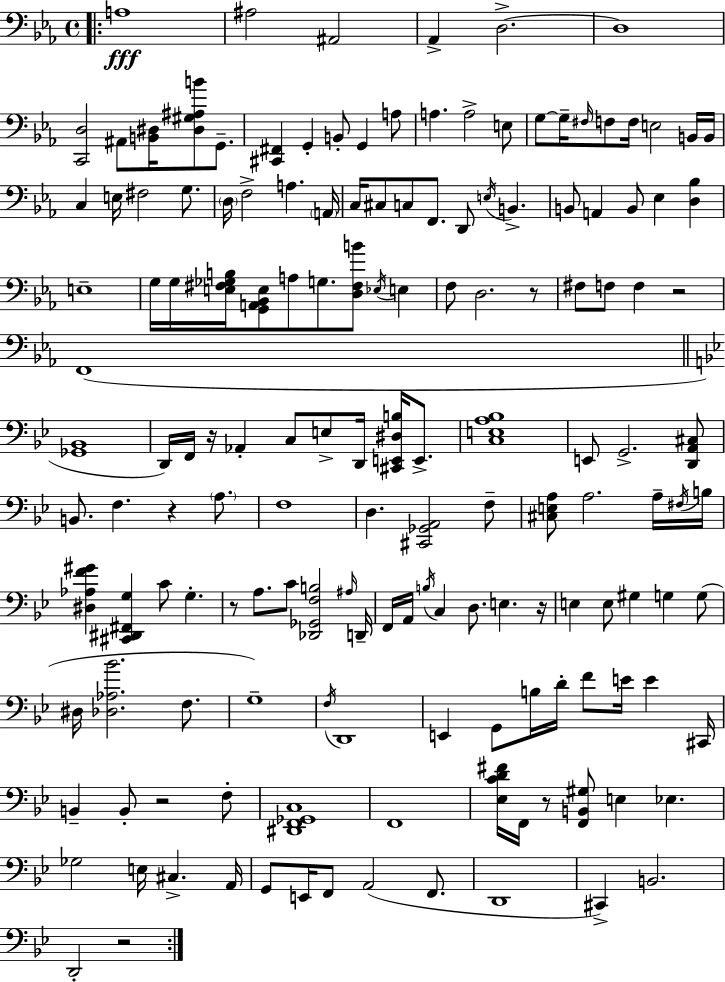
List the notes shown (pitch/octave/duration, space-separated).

A3/w A#3/h A#2/h Ab2/q D3/h. D3/w [C2,D3]/h A#2/e [B2,D#3]/s [D#3,G#3,A#3,B4]/e G2/e. [C#2,F#2]/q G2/q B2/e G2/q A3/e A3/q. A3/h E3/e G3/e G3/s {F#3/s} F3/e F3/s E3/h B2/s B2/s C3/q E3/s F#3/h G3/e. D3/s F3/h A3/q. A2/s C3/s C#3/e C3/e F2/e. D2/e {E3/s} B2/q. B2/e A2/q B2/e Eb3/q [D3,Bb3]/q E3/w G3/s G3/s [E3,F#3,Gb3,B3]/s [G2,A2,Bb2,E3]/e A3/e G3/e. [D3,F#3,B4]/e {Eb3/s} E3/q F3/e D3/h. R/e F#3/e F3/e F3/q R/h F2/w [Gb2,Bb2]/w D2/s F2/s R/s Ab2/q C3/e E3/e D2/s [C#2,E2,D#3,B3]/s E2/e. [C3,E3,A3,Bb3]/w E2/e G2/h. [D2,A2,C#3]/e B2/e. F3/q. R/q A3/e. F3/w D3/q. [C#2,Gb2,A2]/h F3/e [C#3,E3,A3]/e A3/h. A3/s {F#3/s} B3/s [D#3,Ab3,F4,G#4]/q [C#2,D#2,F#2,G3]/q C4/e G3/q. R/e A3/e. C4/e [Db2,Gb2,F3,B3]/h {A#3/s} D2/s F2/s A2/s {B3/s} C3/q D3/e. E3/q. R/s E3/q E3/e G#3/q G3/q G3/e D#3/s [Db3,Ab3,Bb4]/h. F3/e. G3/w {F3/s} D2/w E2/q G2/e B3/s D4/s F4/e E4/s E4/q C#2/s B2/q B2/e R/h F3/e [D#2,F2,Gb2,C3]/w F2/w [Eb3,C4,D4,F#4]/s F2/s R/e [F2,B2,G#3]/e E3/q Eb3/q. Gb3/h E3/s C#3/q. A2/s G2/e E2/s F2/e A2/h F2/e. D2/w C#2/q B2/h. D2/h R/h